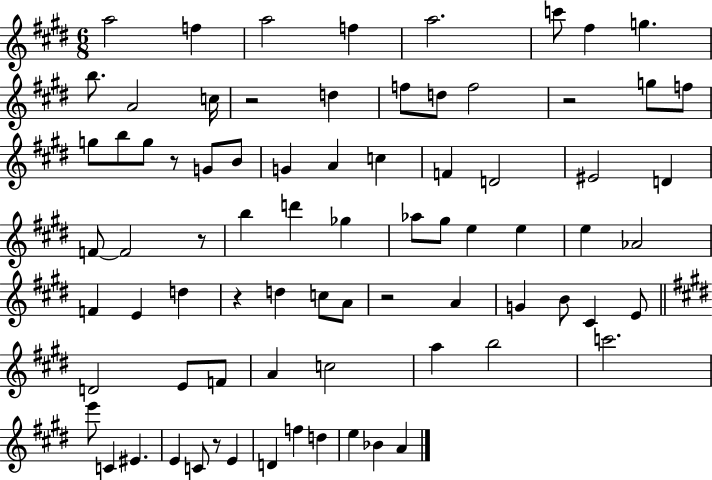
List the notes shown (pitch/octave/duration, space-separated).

A5/h F5/q A5/h F5/q A5/h. C6/e F#5/q G5/q. B5/e. A4/h C5/s R/h D5/q F5/e D5/e F5/h R/h G5/e F5/e G5/e B5/e G5/e R/e G4/e B4/e G4/q A4/q C5/q F4/q D4/h E#4/h D4/q F4/e F4/h R/e B5/q D6/q Gb5/q Ab5/e G#5/e E5/q E5/q E5/q Ab4/h F4/q E4/q D5/q R/q D5/q C5/e A4/e R/h A4/q G4/q B4/e C#4/q E4/e D4/h E4/e F4/e A4/q C5/h A5/q B5/h C6/h. E6/e C4/q E#4/q. E4/q C4/e R/e E4/q D4/q F5/q D5/q E5/q Bb4/q A4/q